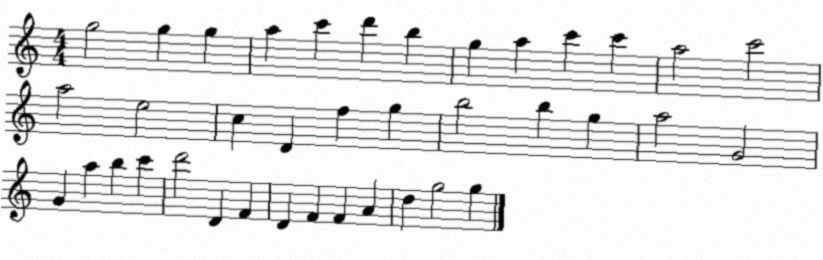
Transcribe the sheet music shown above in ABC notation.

X:1
T:
M:4/4
L:1/8
K:C
g4 g2 g2 | a2 c'2 d'2 b2 | g2 a2 c'2 c'2 | a4 c'4 |
a4 e4 | c2 D2 f2 g2 | b4 b2 g2 | a4 G4 |
G2 a2 b2 c'2 | d'4 D2 F2 | D2 F2 F2 A2 | d2 g4 g2 |]